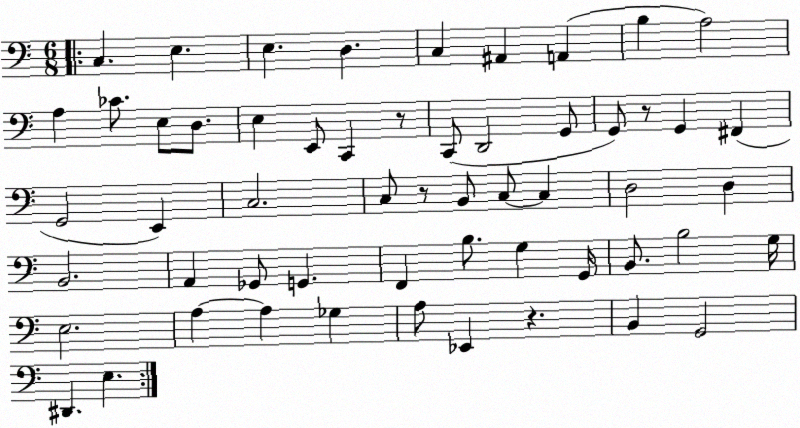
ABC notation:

X:1
T:
M:6/8
L:1/8
K:C clef=bass
|: C,3 E,3 | E,3 D,3 | C,2 ^A,,2 (=A,,2 | B,2 A,4) |
A,2 _C3/2 E, D,3/2 | E,2 E,, C,,2 z | (C,, D,,4 G,, | G,,) z G,,2 (^F,,2 |
G,,4 E,,2) | C,6 | C, z B,, C,- C,2 | D,4 D,2 |
B,,6 | A,,2 _G,, =G,,3 | F,,2 B,3/2 G,2 G,,/2 | B,,3/2 B,4 G,/2 |
E,6 | A,2- A,2 _G,2 | A, _E,,2 z3 | B,,2 G,,4 |
^D,,3 E,3 :|